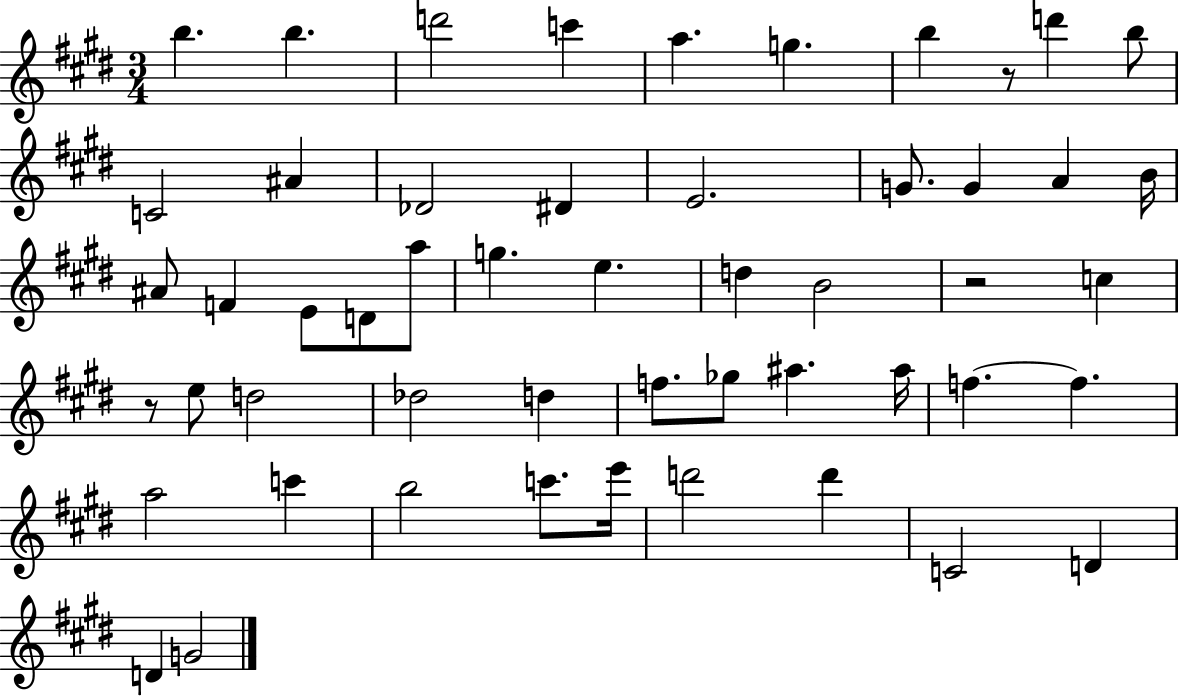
{
  \clef treble
  \numericTimeSignature
  \time 3/4
  \key e \major
  b''4. b''4. | d'''2 c'''4 | a''4. g''4. | b''4 r8 d'''4 b''8 | \break c'2 ais'4 | des'2 dis'4 | e'2. | g'8. g'4 a'4 b'16 | \break ais'8 f'4 e'8 d'8 a''8 | g''4. e''4. | d''4 b'2 | r2 c''4 | \break r8 e''8 d''2 | des''2 d''4 | f''8. ges''8 ais''4. ais''16 | f''4.~ f''4. | \break a''2 c'''4 | b''2 c'''8. e'''16 | d'''2 d'''4 | c'2 d'4 | \break d'4 g'2 | \bar "|."
}